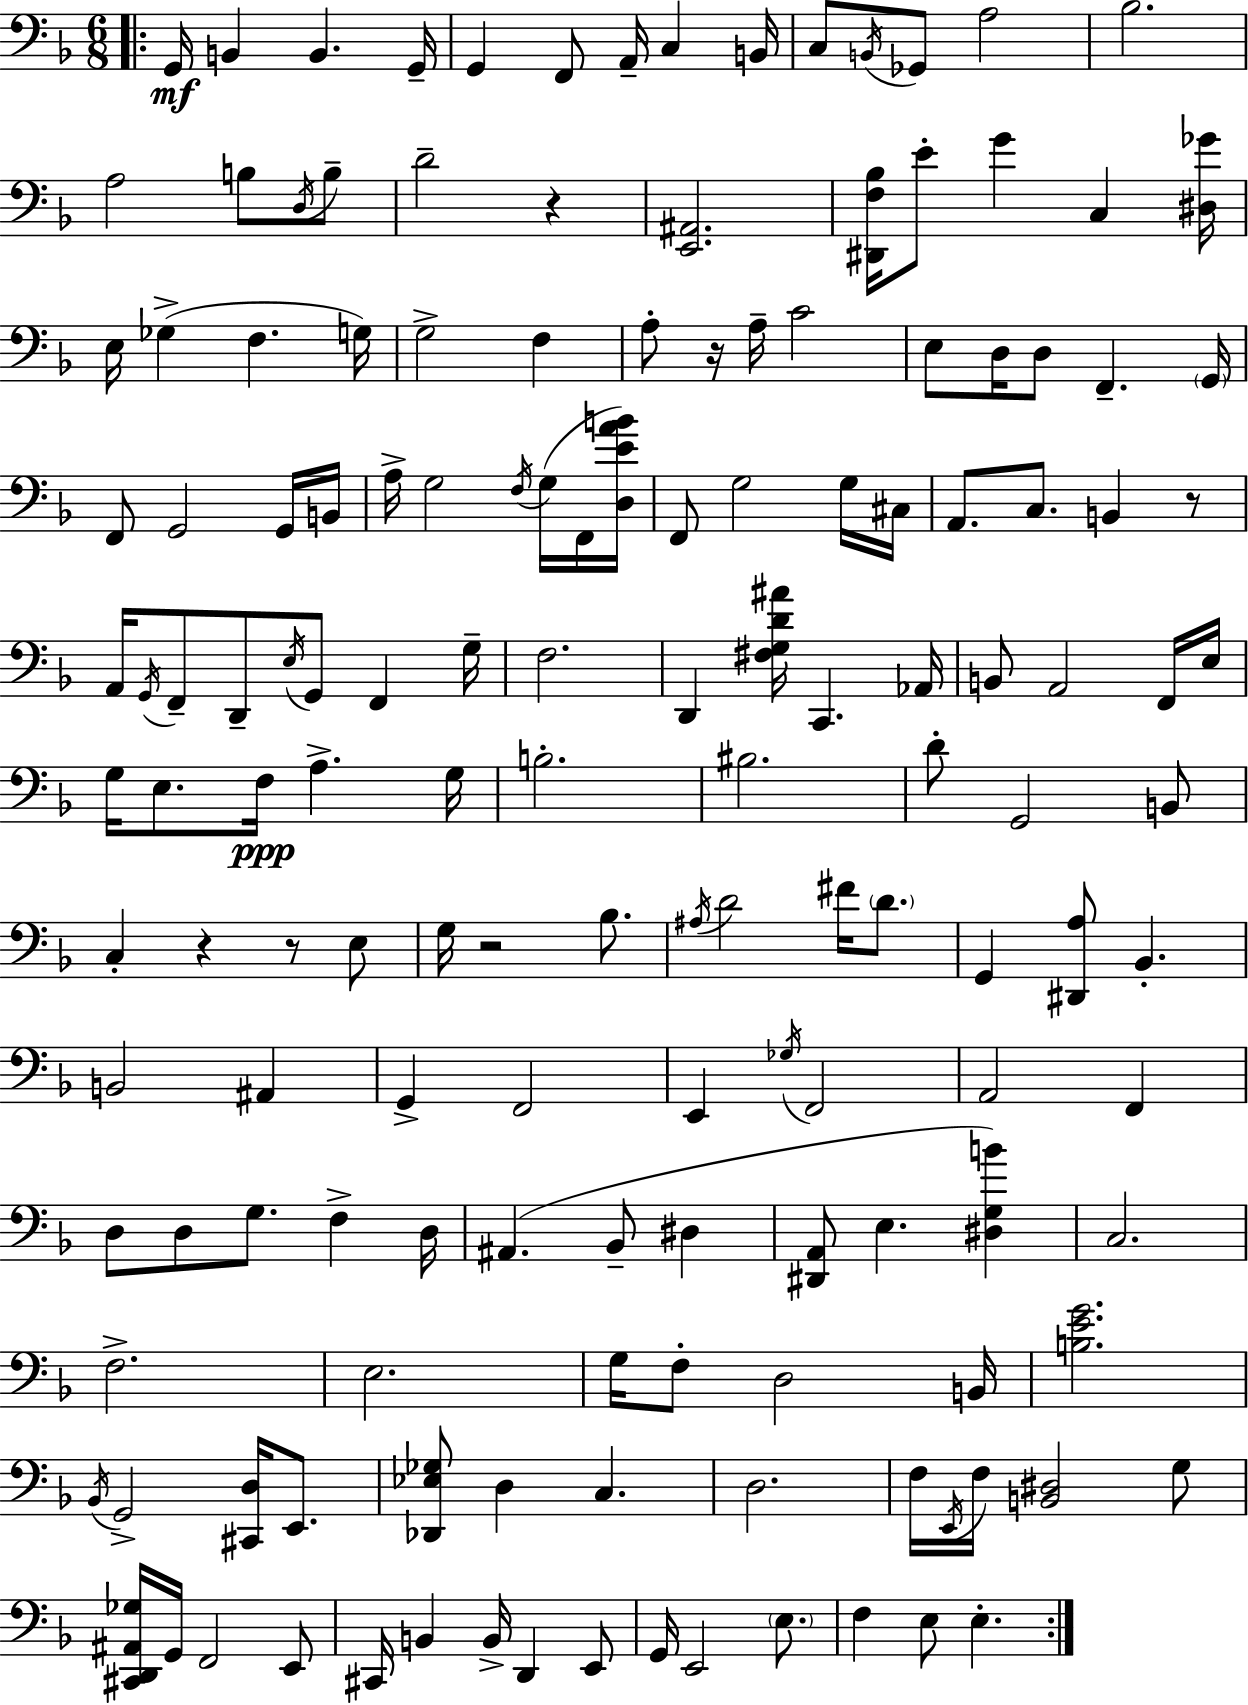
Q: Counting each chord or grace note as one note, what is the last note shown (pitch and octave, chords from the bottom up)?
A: E3